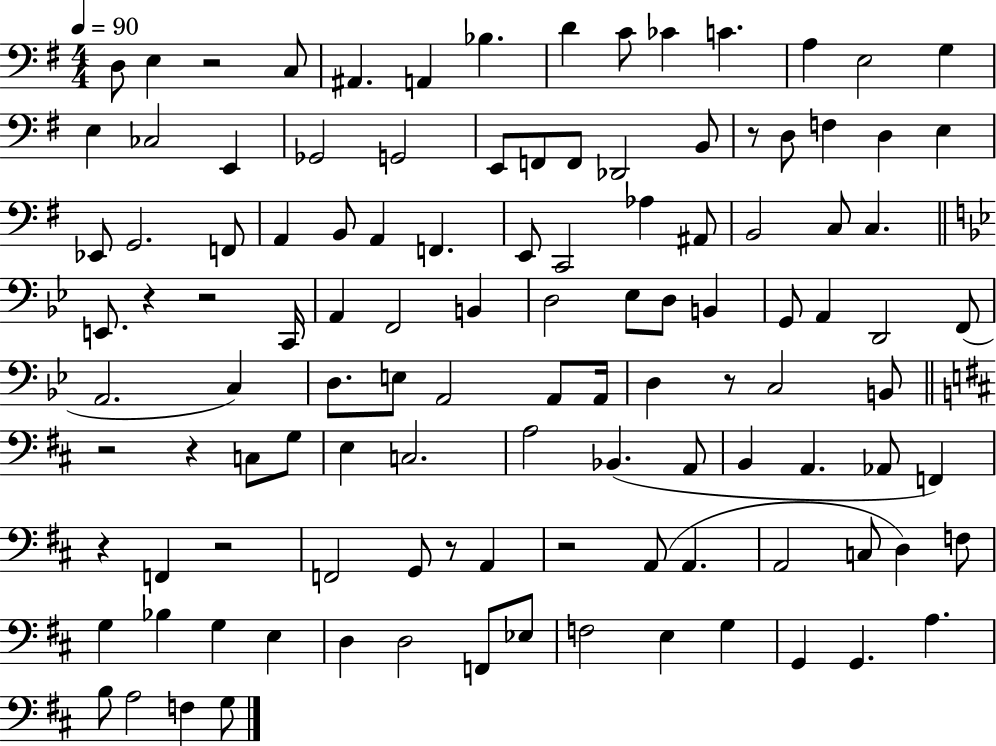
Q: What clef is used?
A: bass